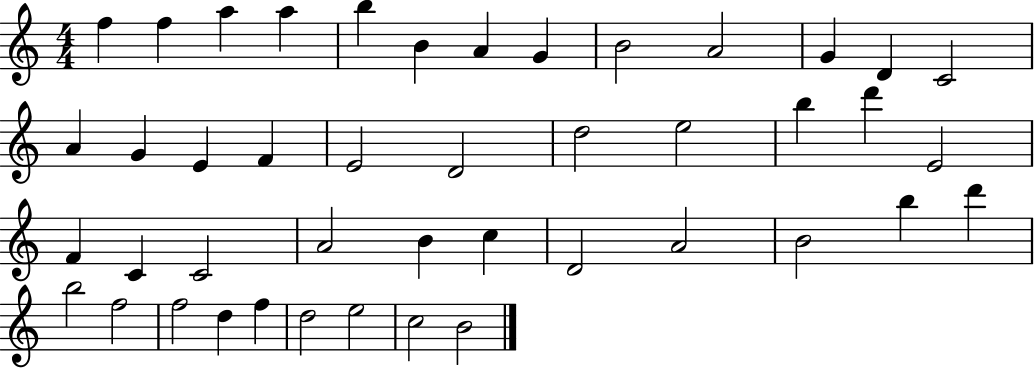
{
  \clef treble
  \numericTimeSignature
  \time 4/4
  \key c \major
  f''4 f''4 a''4 a''4 | b''4 b'4 a'4 g'4 | b'2 a'2 | g'4 d'4 c'2 | \break a'4 g'4 e'4 f'4 | e'2 d'2 | d''2 e''2 | b''4 d'''4 e'2 | \break f'4 c'4 c'2 | a'2 b'4 c''4 | d'2 a'2 | b'2 b''4 d'''4 | \break b''2 f''2 | f''2 d''4 f''4 | d''2 e''2 | c''2 b'2 | \break \bar "|."
}